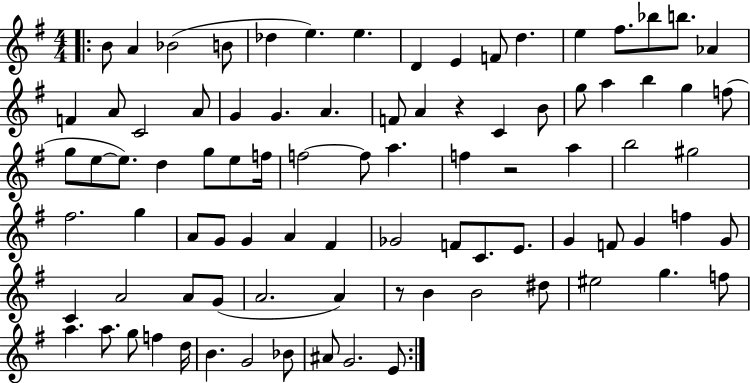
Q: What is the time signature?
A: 4/4